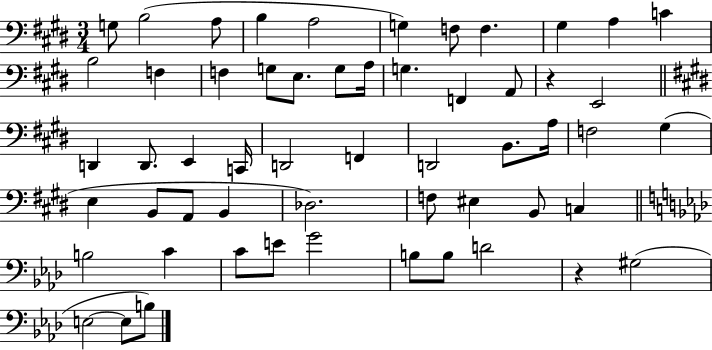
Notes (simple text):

G3/e B3/h A3/e B3/q A3/h G3/q F3/e F3/q. G#3/q A3/q C4/q B3/h F3/q F3/q G3/e E3/e. G3/e A3/s G3/q. F2/q A2/e R/q E2/h D2/q D2/e. E2/q C2/s D2/h F2/q D2/h B2/e. A3/s F3/h G#3/q E3/q B2/e A2/e B2/q Db3/h. F3/e E#3/q B2/e C3/q B3/h C4/q C4/e E4/e G4/h B3/e B3/e D4/h R/q G#3/h E3/h E3/e B3/e